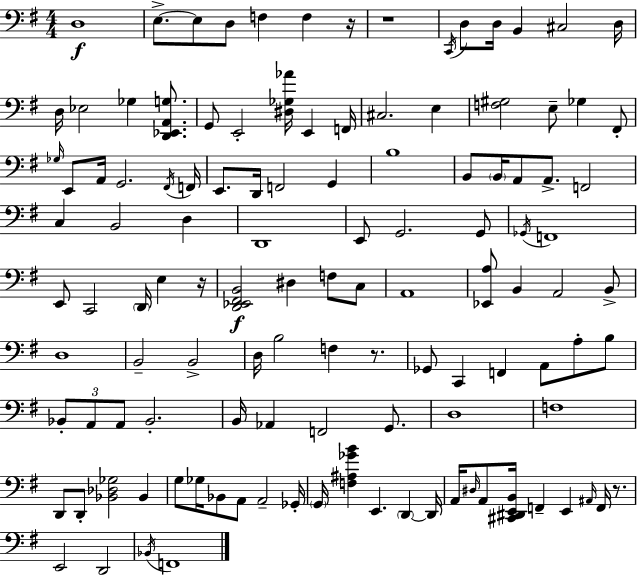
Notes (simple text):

D3/w E3/e. E3/e D3/e F3/q F3/q R/s R/w {C2/s} D3/e D3/s B2/q C#3/h D3/s D3/s Eb3/h Gb3/q [D2,Eb2,A2,G3]/e. G2/e E2/h [D#3,Gb3,Ab4]/s E2/q F2/s C#3/h. E3/q [F3,G#3]/h E3/e Gb3/q F#2/e {Gb3/s} E2/e A2/s G2/h. {F#2/s} F2/s E2/e. D2/s F2/h G2/q B3/w B2/e B2/s A2/e A2/e. F2/h C3/q B2/h D3/q D2/w E2/e G2/h. G2/e {Gb2/s} F2/w E2/e C2/h D2/s E3/q R/s [D2,Eb2,F#2,B2]/h D#3/q F3/e C3/e A2/w [Eb2,A3]/e B2/q A2/h B2/e D3/w B2/h B2/h D3/s B3/h F3/q R/e. Gb2/e C2/q F2/q A2/e A3/e B3/e 3(Bb2/e A2/e A2/e) Bb2/h. B2/s Ab2/q F2/h G2/e. D3/w F3/w D2/e D2/e [Bb2,Db3,Gb3]/h Bb2/q G3/e Gb3/s Bb2/e A2/e A2/h Gb2/s G2/s [F3,A#3,Gb4,B4]/q E2/q. D2/q D2/s A2/s {D#3/s} A2/e [C#2,D#2,E2,B2]/s F2/q E2/q {A#2/s} F2/s R/e. E2/h D2/h {Bb2/s} F2/w